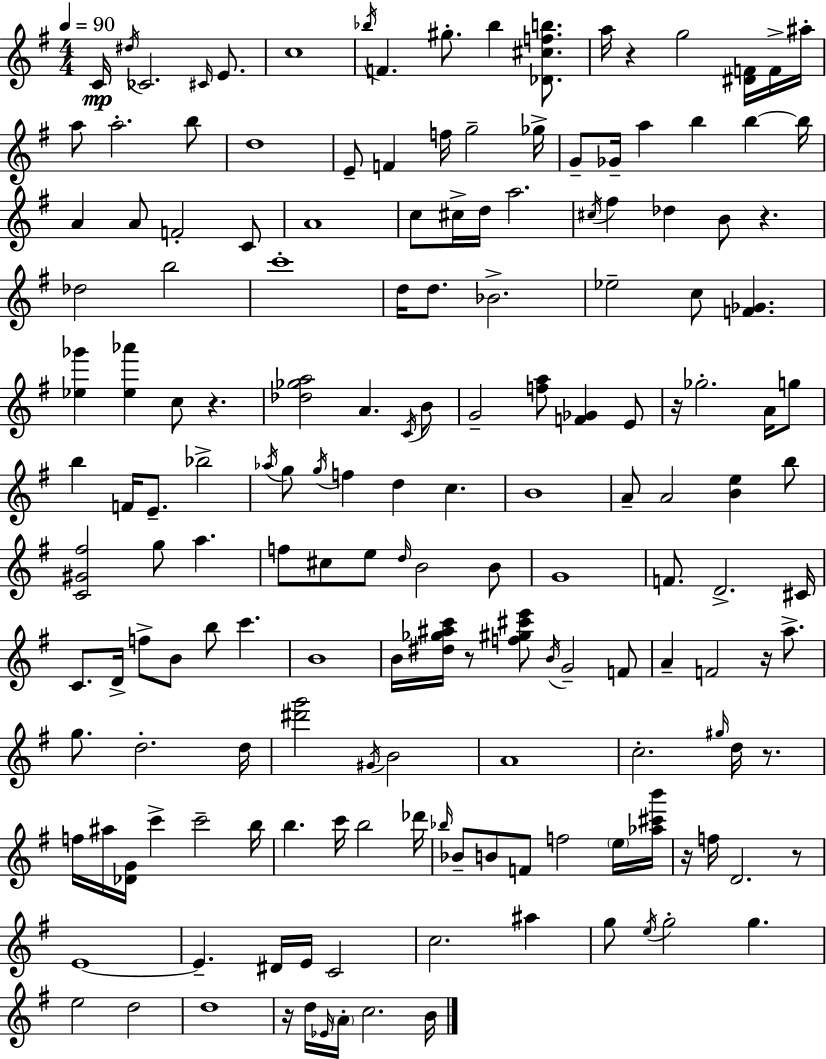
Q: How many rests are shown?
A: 10